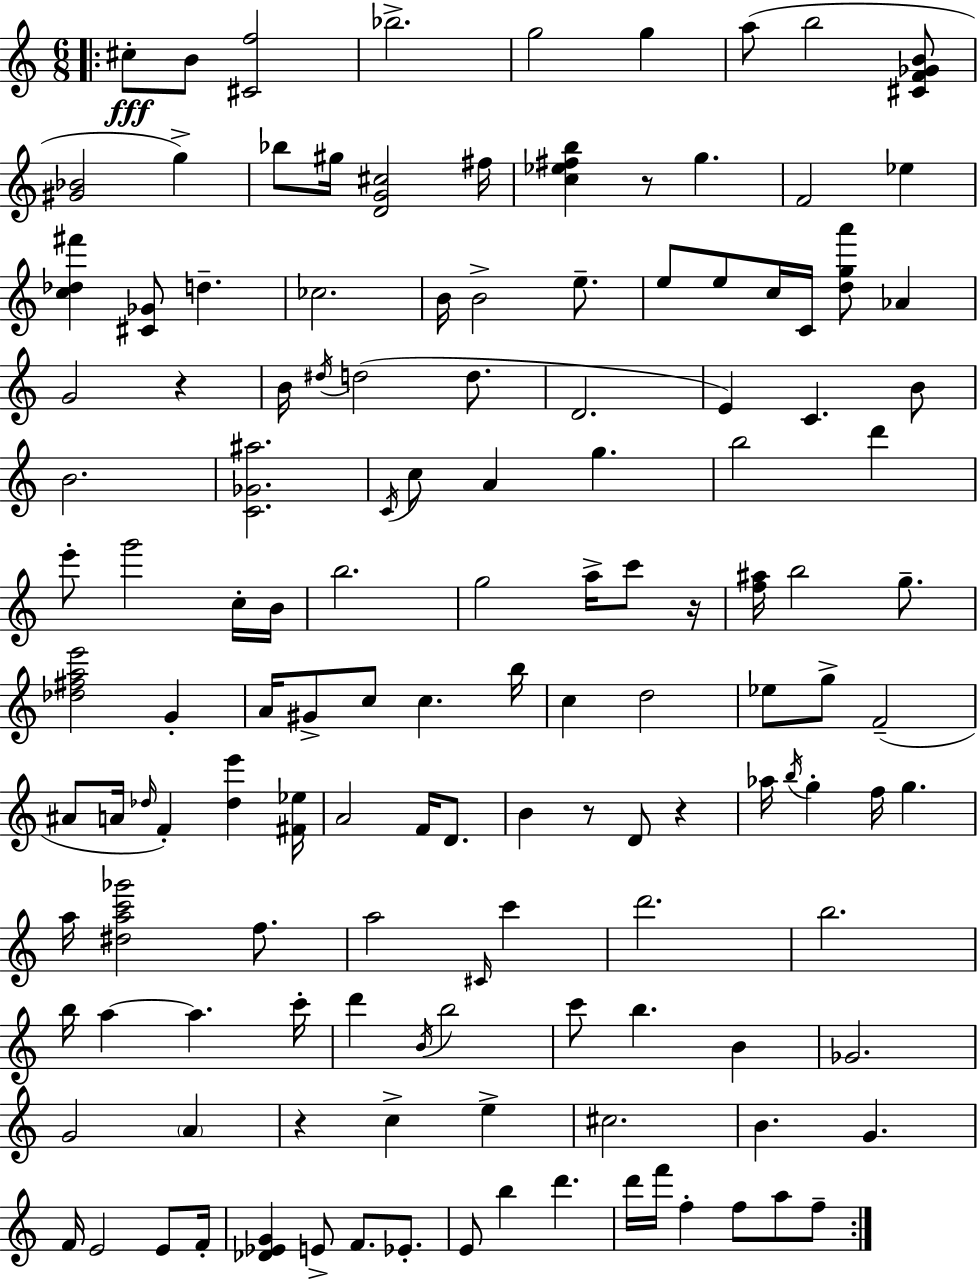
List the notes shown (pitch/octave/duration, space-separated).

C#5/e B4/e [C#4,F5]/h Bb5/h. G5/h G5/q A5/e B5/h [C#4,F4,Gb4,B4]/e [G#4,Bb4]/h G5/q Bb5/e G#5/s [D4,G4,C#5]/h F#5/s [C5,Eb5,F#5,B5]/q R/e G5/q. F4/h Eb5/q [C5,Db5,F#6]/q [C#4,Gb4]/e D5/q. Cb5/h. B4/s B4/h E5/e. E5/e E5/e C5/s C4/s [D5,G5,A6]/e Ab4/q G4/h R/q B4/s {D#5/s} D5/h D5/e. D4/h. E4/q C4/q. B4/e B4/h. [C4,Gb4,A#5]/h. {C4/s} C5/e A4/q G5/q. B5/h D6/q E6/e G6/h C5/s B4/s B5/h. G5/h A5/s C6/e R/s [F5,A#5]/s B5/h G5/e. [Db5,F#5,A5,E6]/h G4/q A4/s G#4/e C5/e C5/q. B5/s C5/q D5/h Eb5/e G5/e F4/h A#4/e A4/s {Db5/s} F4/q [Db5,E6]/q [F#4,Eb5]/s A4/h F4/s D4/e. B4/q R/e D4/e R/q Ab5/s {B5/s} G5/q F5/s G5/q. A5/s [D#5,A5,C6,Gb6]/h F5/e. A5/h {C#4/s} C6/q D6/h. B5/h. B5/s A5/q A5/q. C6/s D6/q {B4/s} B5/h C6/e B5/q. B4/q Gb4/h. G4/h A4/q R/q C5/q E5/q C#5/h. B4/q. G4/q. F4/s E4/h E4/e F4/s [Db4,Eb4,G4]/q E4/e F4/e. Eb4/e. E4/e B5/q D6/q. D6/s F6/s F5/q F5/e A5/e F5/e